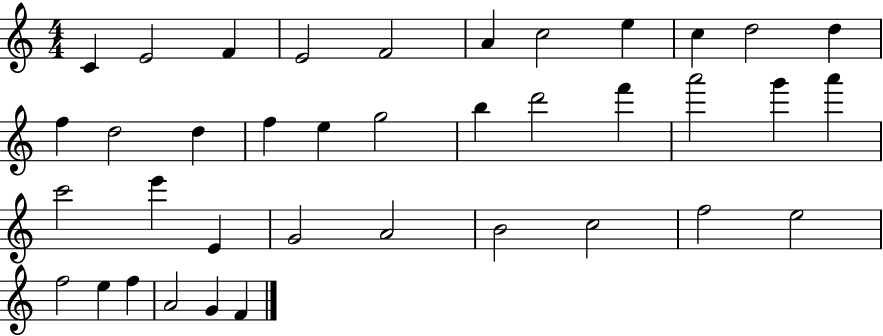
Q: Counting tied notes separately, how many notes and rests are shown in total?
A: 38